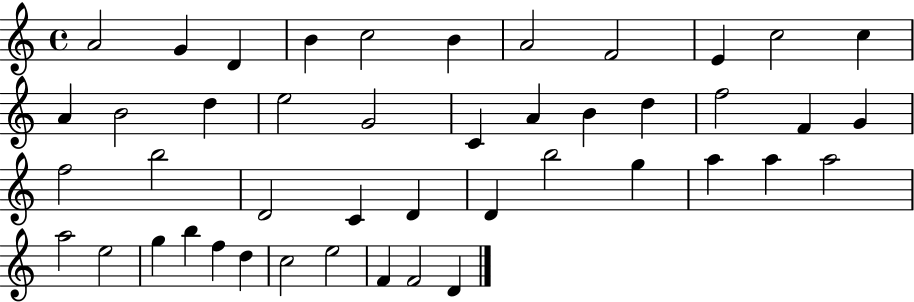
A4/h G4/q D4/q B4/q C5/h B4/q A4/h F4/h E4/q C5/h C5/q A4/q B4/h D5/q E5/h G4/h C4/q A4/q B4/q D5/q F5/h F4/q G4/q F5/h B5/h D4/h C4/q D4/q D4/q B5/h G5/q A5/q A5/q A5/h A5/h E5/h G5/q B5/q F5/q D5/q C5/h E5/h F4/q F4/h D4/q